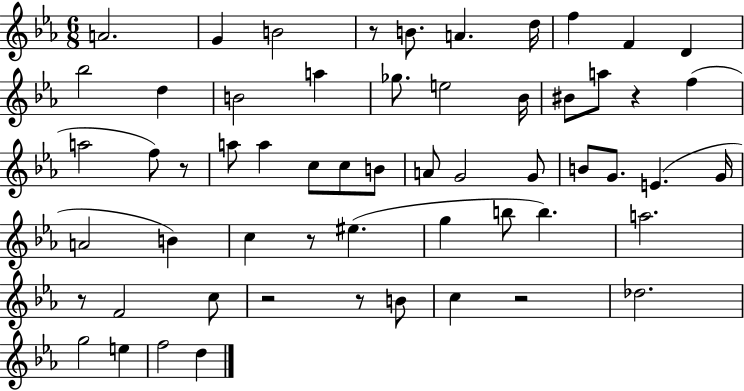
{
  \clef treble
  \numericTimeSignature
  \time 6/8
  \key ees \major
  a'2. | g'4 b'2 | r8 b'8. a'4. d''16 | f''4 f'4 d'4 | \break bes''2 d''4 | b'2 a''4 | ges''8. e''2 bes'16 | bis'8 a''8 r4 f''4( | \break a''2 f''8) r8 | a''8 a''4 c''8 c''8 b'8 | a'8 g'2 g'8 | b'8 g'8. e'4.( g'16 | \break a'2 b'4) | c''4 r8 eis''4.( | g''4 b''8 b''4.) | a''2. | \break r8 f'2 c''8 | r2 r8 b'8 | c''4 r2 | des''2. | \break g''2 e''4 | f''2 d''4 | \bar "|."
}